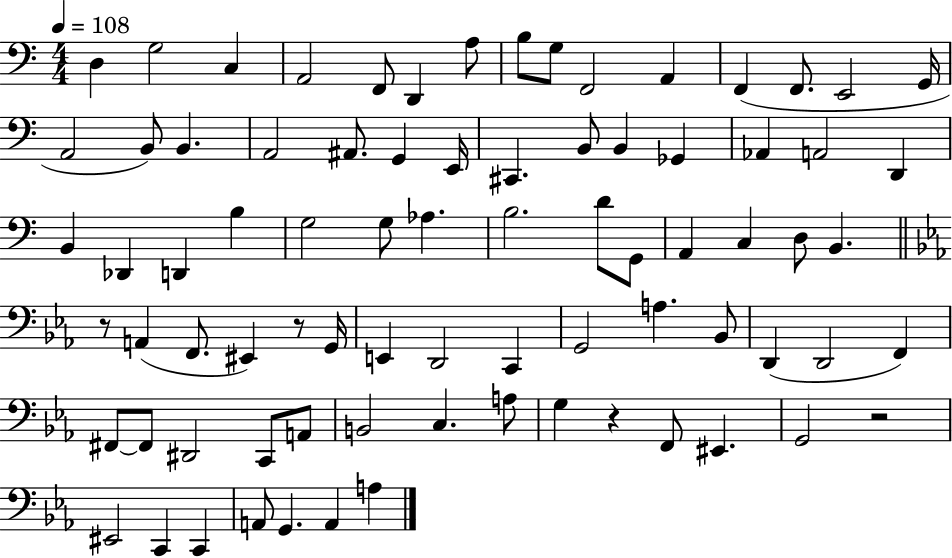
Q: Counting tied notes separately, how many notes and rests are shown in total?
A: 79